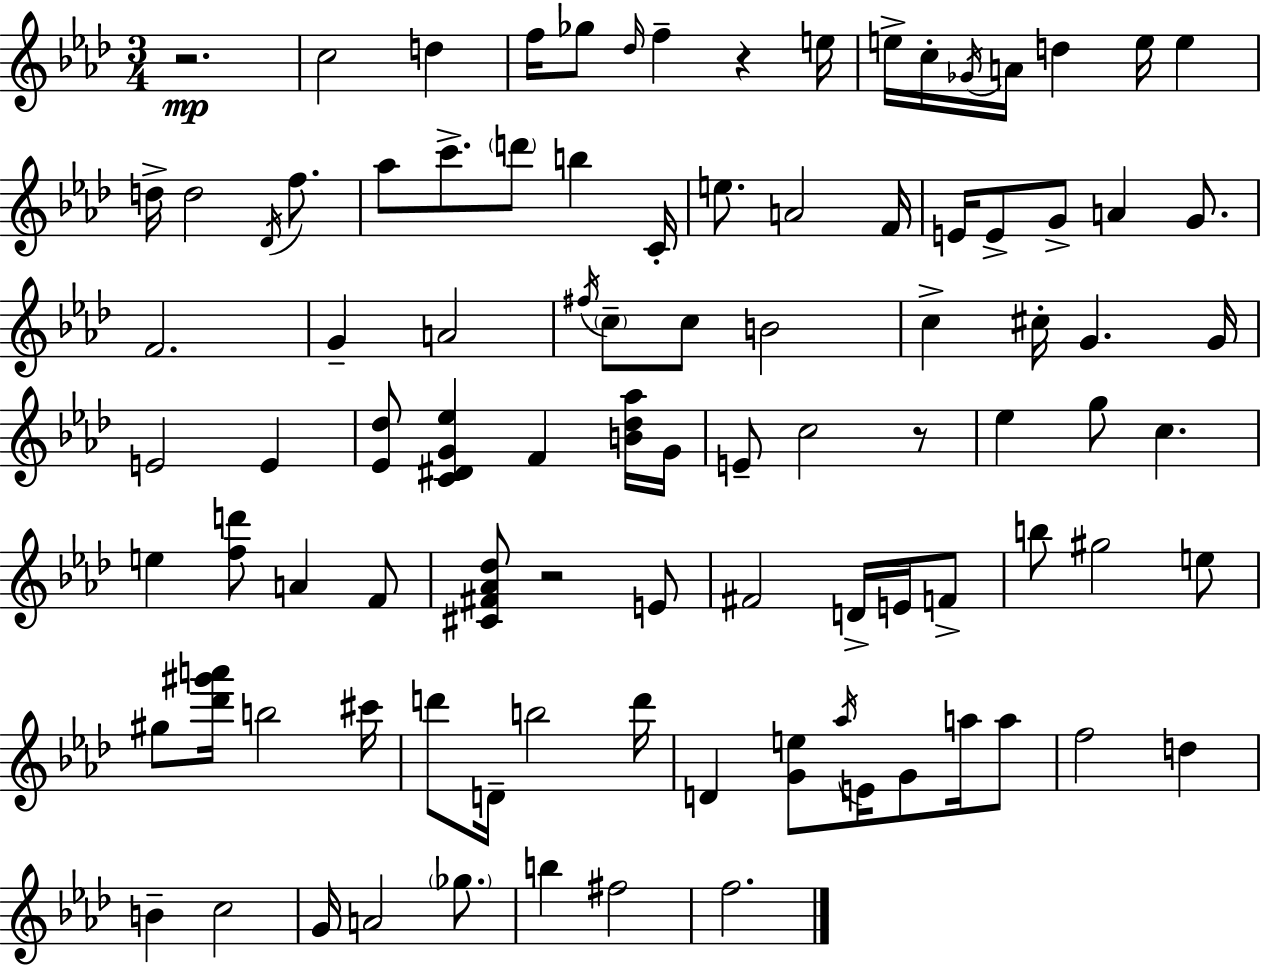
{
  \clef treble
  \numericTimeSignature
  \time 3/4
  \key aes \major
  r2.\mp | c''2 d''4 | f''16 ges''8 \grace { des''16 } f''4-- r4 e''16 | e''16-> c''16-. \acciaccatura { ges'16 } a'16 d''4 e''16 e''4 | \break d''16-> d''2 \acciaccatura { des'16 } f''8. | aes''8 c'''8.-> \parenthesize d'''8 b''4 c'16-. | e''8. a'2 f'16 | e'16 e'8-> g'8-> a'4 g'8. | \break f'2. | g'4-- a'2 | \acciaccatura { fis''16 } \parenthesize c''8-- c''8 b'2 | c''4-> cis''16-. g'4. g'16 | \break e'2 e'4 | <ees' des''>8 <c' dis' g' ees''>4 f'4 <b' des'' aes''>16 g'16 | e'8-- c''2 r8 | ees''4 g''8 c''4. | \break e''4 <f'' d'''>8 a'4 f'8 | <cis' fis' aes' des''>8 r2 e'8 | fis'2 d'16-> e'16 f'8-> | b''8 gis''2 e''8 | \break gis''8 <des''' gis''' a'''>16 b''2 cis'''16 | d'''8 d'16-- b''2 d'''16 | d'4 <g' e''>8 \acciaccatura { aes''16 } e'16 g'8 a''16 a''8 | f''2 d''4 | \break b'4-- c''2 | g'16 a'2 \parenthesize ges''8. | b''4 fis''2 | f''2. | \break \bar "|."
}